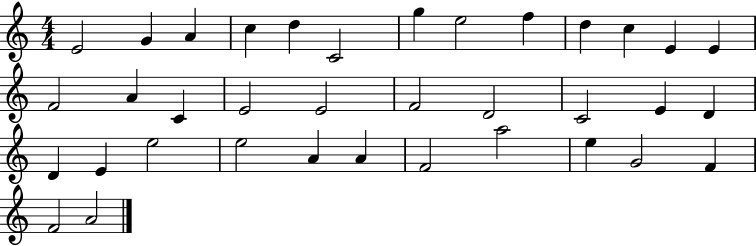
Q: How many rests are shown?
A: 0